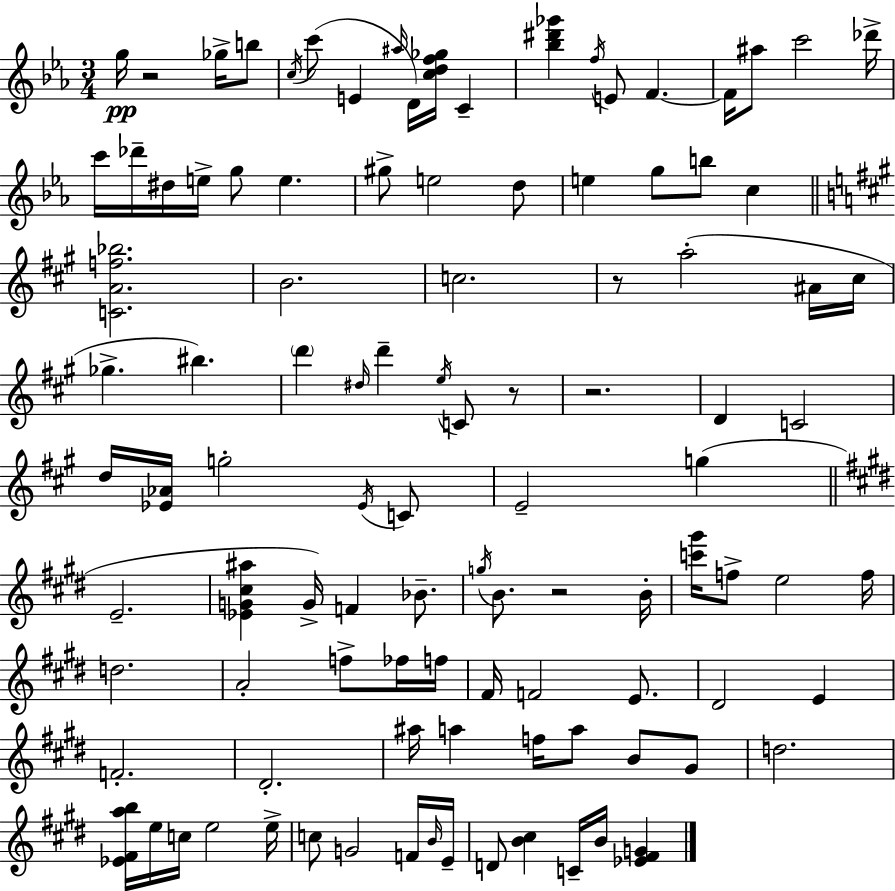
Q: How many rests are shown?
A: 5